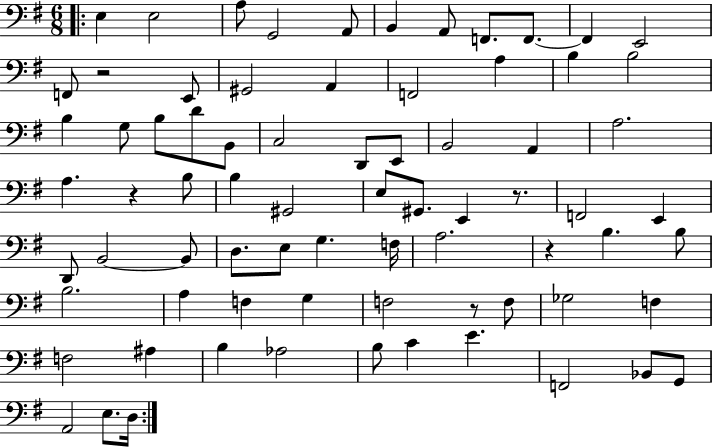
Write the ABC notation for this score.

X:1
T:
M:6/8
L:1/8
K:G clef=bass
|: E,2 E,4 | A, G,,4 A,, | B,,2 A,, =F,,3/2 =F,,3/2- | =F,,2 E,,4 |
=F,, z4 E,, | ^G,,4 A,,2 | =F,,4 A,2 | B,2 B,4 |
B,2 G, B, D B,, | C,4 D,, E,, | B,,4 A,,2 | A,6 |
A,3 z2 B, | B,2 ^G,,4 | E, ^G,,3/2 E,,2 z3/2 | =F,,4 E,,2 |
D,, B,,4- B,, | D,3/2 E, G,3 =F,/2 | A,6 | z2 B,3 B, |
B,6 | A,2 =F,2 G,2 | =F,4 z =F, | _G,4 =F,2 |
=F,4 ^A,2 | B,2 _A,4 | B, C2 E3 | =F,,4 _B,, G,, |
A,,4 E,3/2 D,/2 :|